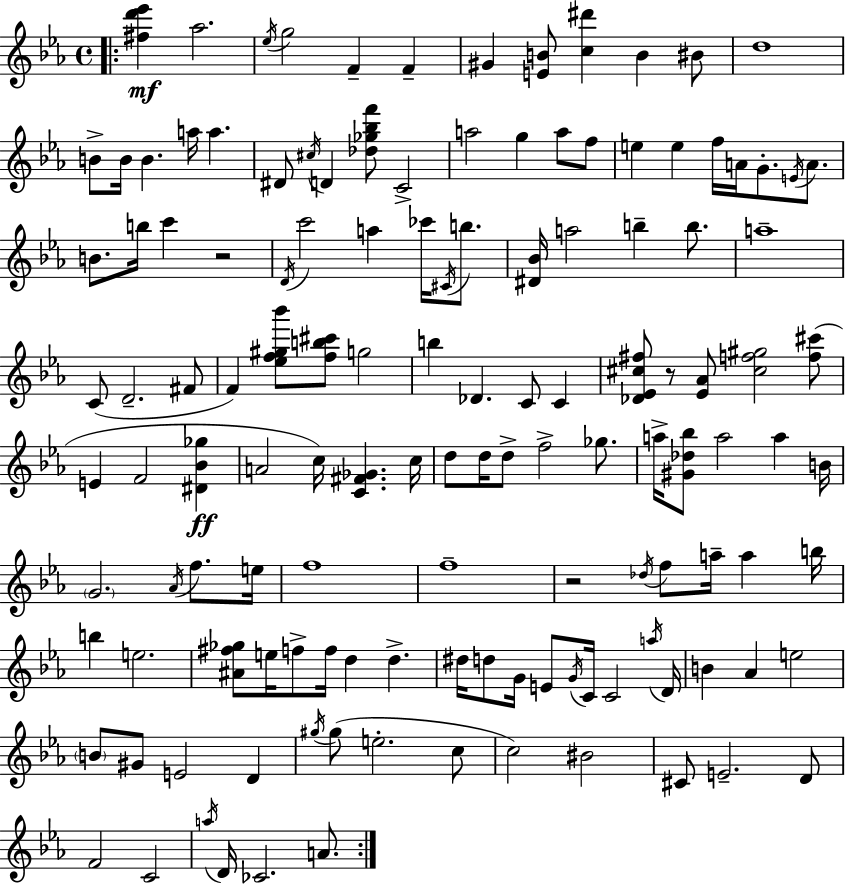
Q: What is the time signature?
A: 4/4